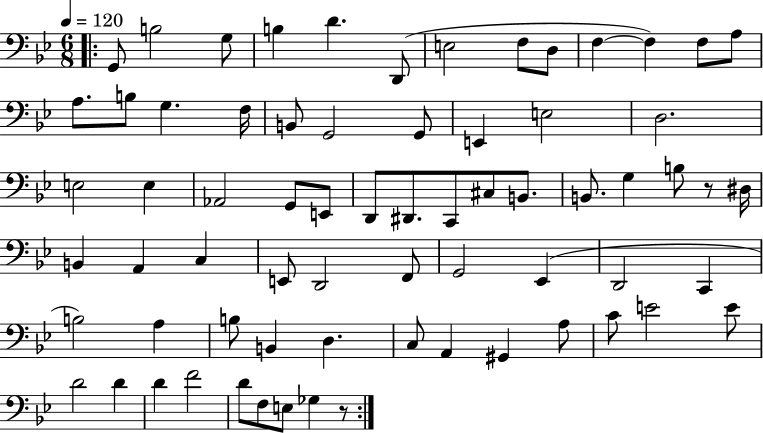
G2/e B3/h G3/e B3/q D4/q. D2/e E3/h F3/e D3/e F3/q F3/q F3/e A3/e A3/e. B3/e G3/q. F3/s B2/e G2/h G2/e E2/q E3/h D3/h. E3/h E3/q Ab2/h G2/e E2/e D2/e D#2/e. C2/e C#3/e B2/e. B2/e. G3/q B3/e R/e D#3/s B2/q A2/q C3/q E2/e D2/h F2/e G2/h Eb2/q D2/h C2/q B3/h A3/q B3/e B2/q D3/q. C3/e A2/q G#2/q A3/e C4/e E4/h E4/e D4/h D4/q D4/q F4/h D4/e F3/e E3/e Gb3/q R/e